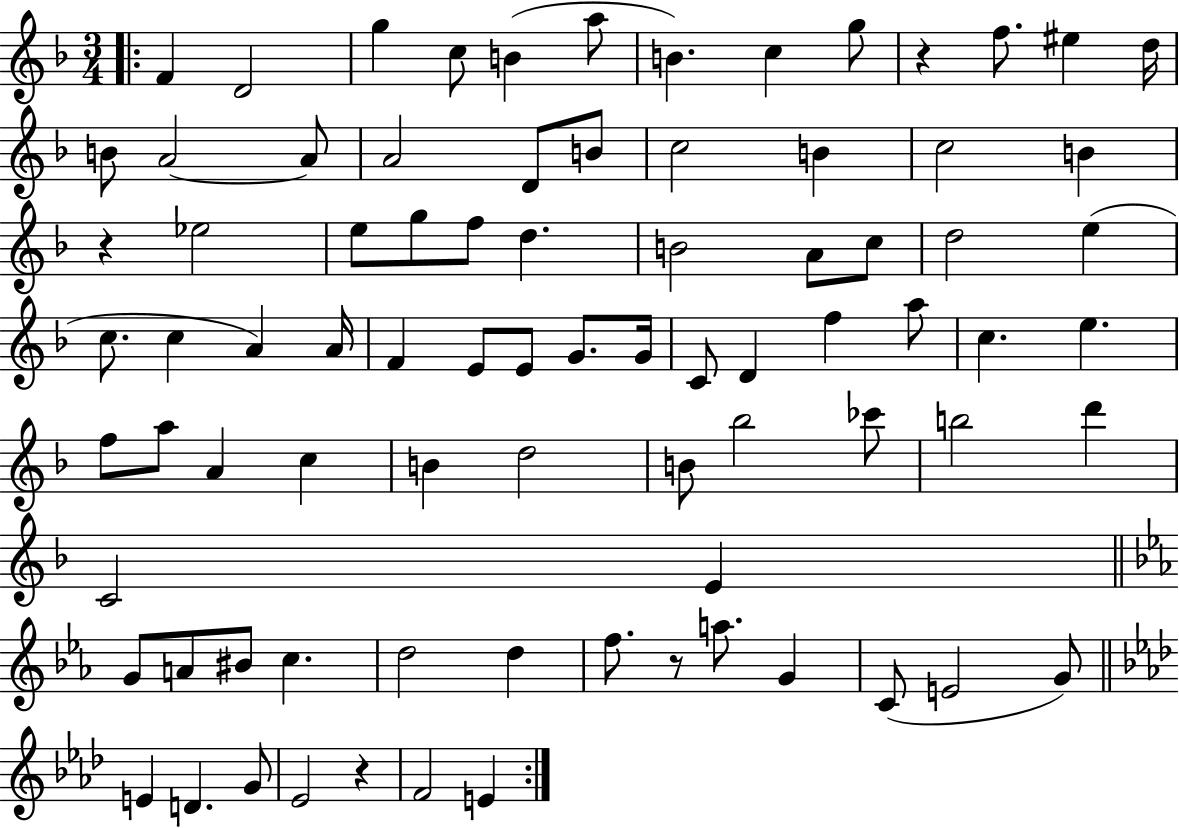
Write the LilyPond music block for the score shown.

{
  \clef treble
  \numericTimeSignature
  \time 3/4
  \key f \major
  \repeat volta 2 { \bar ".|:" f'4 d'2 | g''4 c''8 b'4( a''8 | b'4.) c''4 g''8 | r4 f''8. eis''4 d''16 | \break b'8 a'2~ a'8 | a'2 d'8 b'8 | c''2 b'4 | c''2 b'4 | \break r4 ees''2 | e''8 g''8 f''8 d''4. | b'2 a'8 c''8 | d''2 e''4( | \break c''8. c''4 a'4) a'16 | f'4 e'8 e'8 g'8. g'16 | c'8 d'4 f''4 a''8 | c''4. e''4. | \break f''8 a''8 a'4 c''4 | b'4 d''2 | b'8 bes''2 ces'''8 | b''2 d'''4 | \break c'2 e'4 | \bar "||" \break \key ees \major g'8 a'8 bis'8 c''4. | d''2 d''4 | f''8. r8 a''8. g'4 | c'8( e'2 g'8) | \break \bar "||" \break \key aes \major e'4 d'4. g'8 | ees'2 r4 | f'2 e'4 | }
}